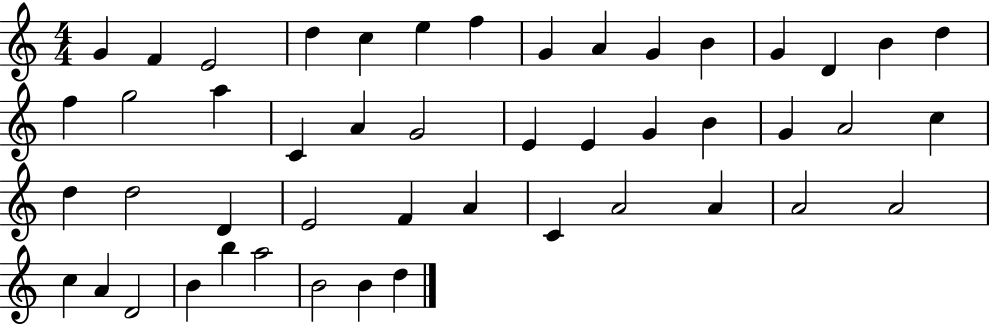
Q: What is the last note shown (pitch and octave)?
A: D5